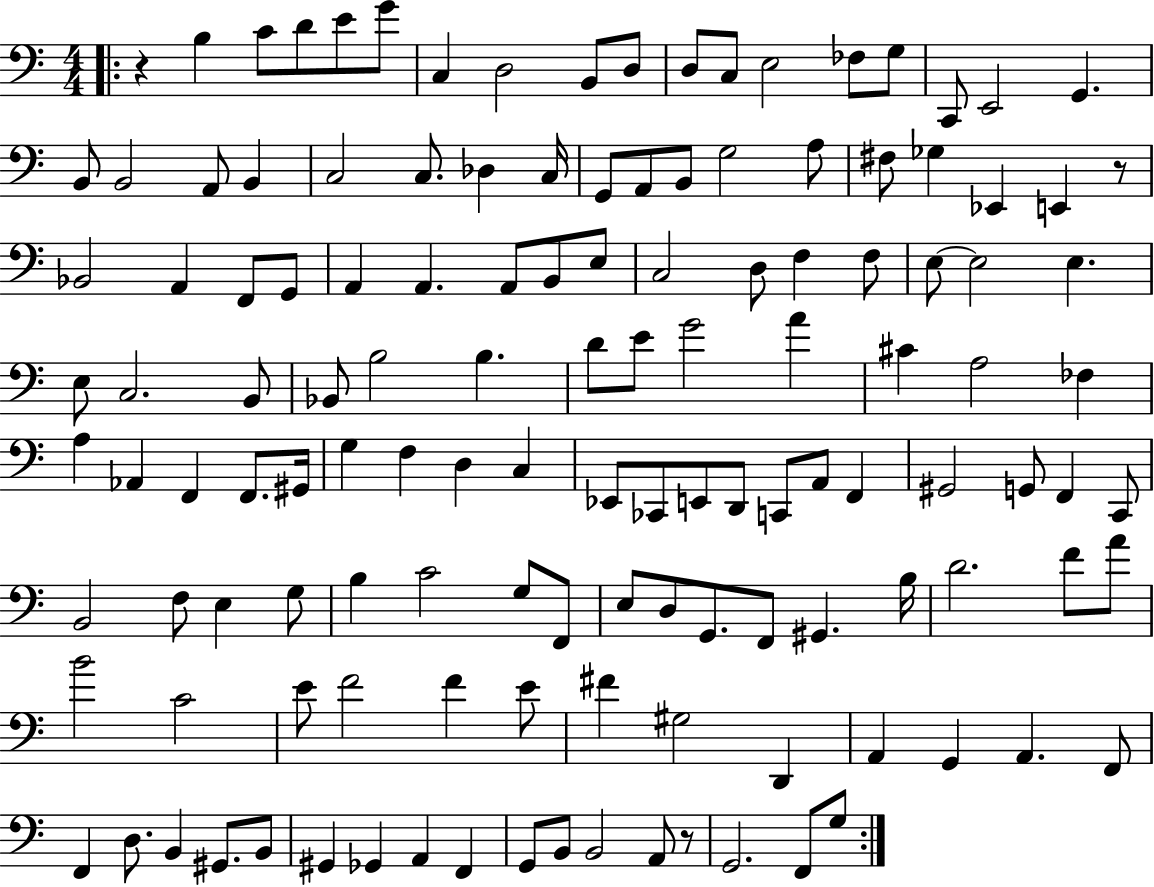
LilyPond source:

{
  \clef bass
  \numericTimeSignature
  \time 4/4
  \key c \major
  \repeat volta 2 { \bar ".|:" r4 b4 c'8 d'8 e'8 g'8 | c4 d2 b,8 d8 | d8 c8 e2 fes8 g8 | c,8 e,2 g,4. | \break b,8 b,2 a,8 b,4 | c2 c8. des4 c16 | g,8 a,8 b,8 g2 a8 | fis8 ges4 ees,4 e,4 r8 | \break bes,2 a,4 f,8 g,8 | a,4 a,4. a,8 b,8 e8 | c2 d8 f4 f8 | e8~ e2 e4. | \break e8 c2. b,8 | bes,8 b2 b4. | d'8 e'8 g'2 a'4 | cis'4 a2 fes4 | \break a4 aes,4 f,4 f,8. gis,16 | g4 f4 d4 c4 | ees,8 ces,8 e,8 d,8 c,8 a,8 f,4 | gis,2 g,8 f,4 c,8 | \break b,2 f8 e4 g8 | b4 c'2 g8 f,8 | e8 d8 g,8. f,8 gis,4. b16 | d'2. f'8 a'8 | \break b'2 c'2 | e'8 f'2 f'4 e'8 | fis'4 gis2 d,4 | a,4 g,4 a,4. f,8 | \break f,4 d8. b,4 gis,8. b,8 | gis,4 ges,4 a,4 f,4 | g,8 b,8 b,2 a,8 r8 | g,2. f,8 g8 | \break }
}